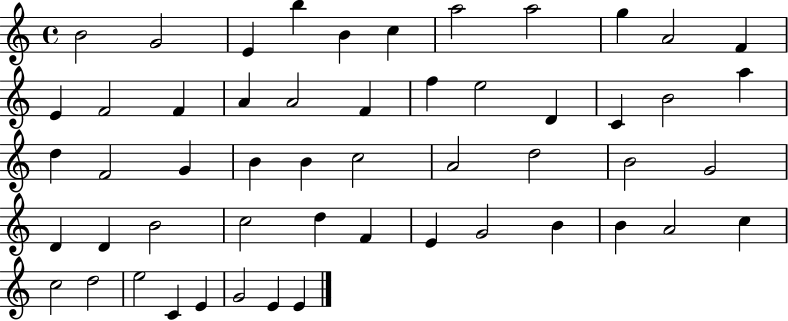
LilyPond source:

{
  \clef treble
  \time 4/4
  \defaultTimeSignature
  \key c \major
  b'2 g'2 | e'4 b''4 b'4 c''4 | a''2 a''2 | g''4 a'2 f'4 | \break e'4 f'2 f'4 | a'4 a'2 f'4 | f''4 e''2 d'4 | c'4 b'2 a''4 | \break d''4 f'2 g'4 | b'4 b'4 c''2 | a'2 d''2 | b'2 g'2 | \break d'4 d'4 b'2 | c''2 d''4 f'4 | e'4 g'2 b'4 | b'4 a'2 c''4 | \break c''2 d''2 | e''2 c'4 e'4 | g'2 e'4 e'4 | \bar "|."
}